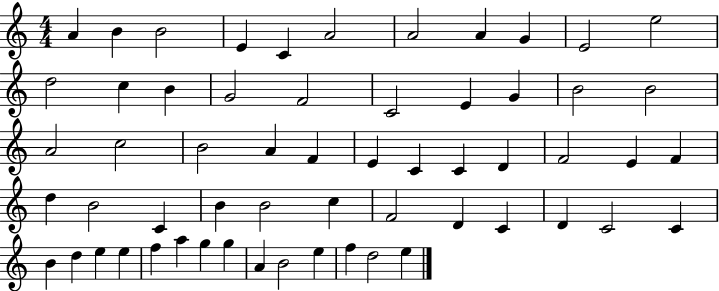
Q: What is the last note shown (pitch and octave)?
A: E5